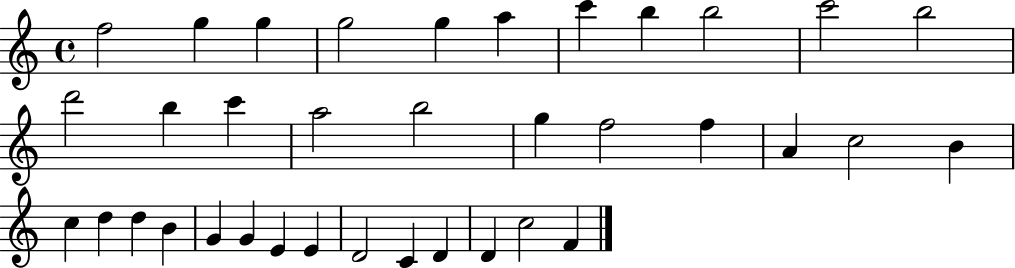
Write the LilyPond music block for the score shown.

{
  \clef treble
  \time 4/4
  \defaultTimeSignature
  \key c \major
  f''2 g''4 g''4 | g''2 g''4 a''4 | c'''4 b''4 b''2 | c'''2 b''2 | \break d'''2 b''4 c'''4 | a''2 b''2 | g''4 f''2 f''4 | a'4 c''2 b'4 | \break c''4 d''4 d''4 b'4 | g'4 g'4 e'4 e'4 | d'2 c'4 d'4 | d'4 c''2 f'4 | \break \bar "|."
}